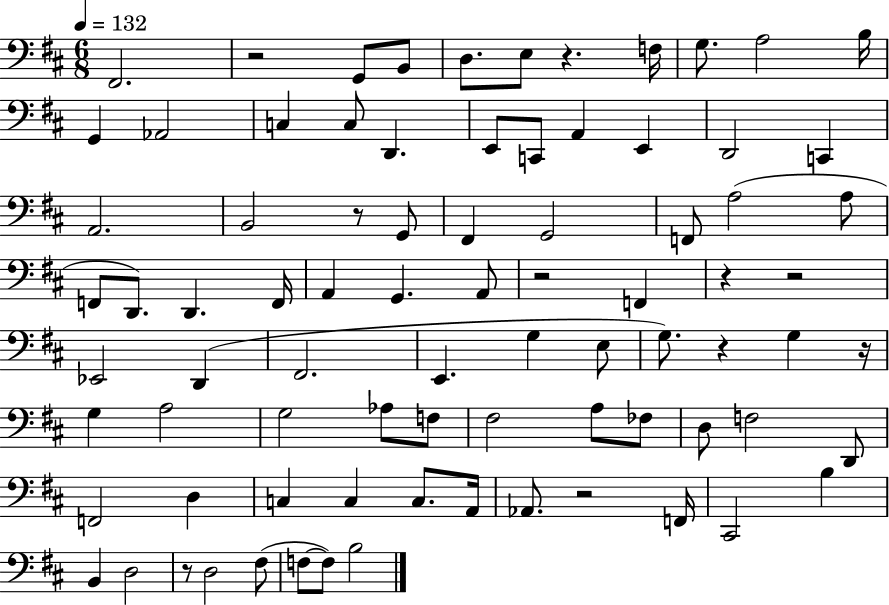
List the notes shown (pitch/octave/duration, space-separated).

F#2/h. R/h G2/e B2/e D3/e. E3/e R/q. F3/s G3/e. A3/h B3/s G2/q Ab2/h C3/q C3/e D2/q. E2/e C2/e A2/q E2/q D2/h C2/q A2/h. B2/h R/e G2/e F#2/q G2/h F2/e A3/h A3/e F2/e D2/e. D2/q. F2/s A2/q G2/q. A2/e R/h F2/q R/q R/h Eb2/h D2/q F#2/h. E2/q. G3/q E3/e G3/e. R/q G3/q R/s G3/q A3/h G3/h Ab3/e F3/e F#3/h A3/e Fb3/e D3/e F3/h D2/e F2/h D3/q C3/q C3/q C3/e. A2/s Ab2/e. R/h F2/s C#2/h B3/q B2/q D3/h R/e D3/h F#3/e F3/e F3/e B3/h